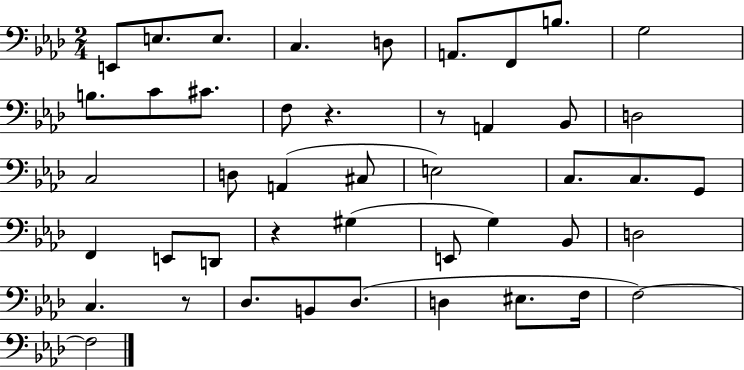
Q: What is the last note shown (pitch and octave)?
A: F3